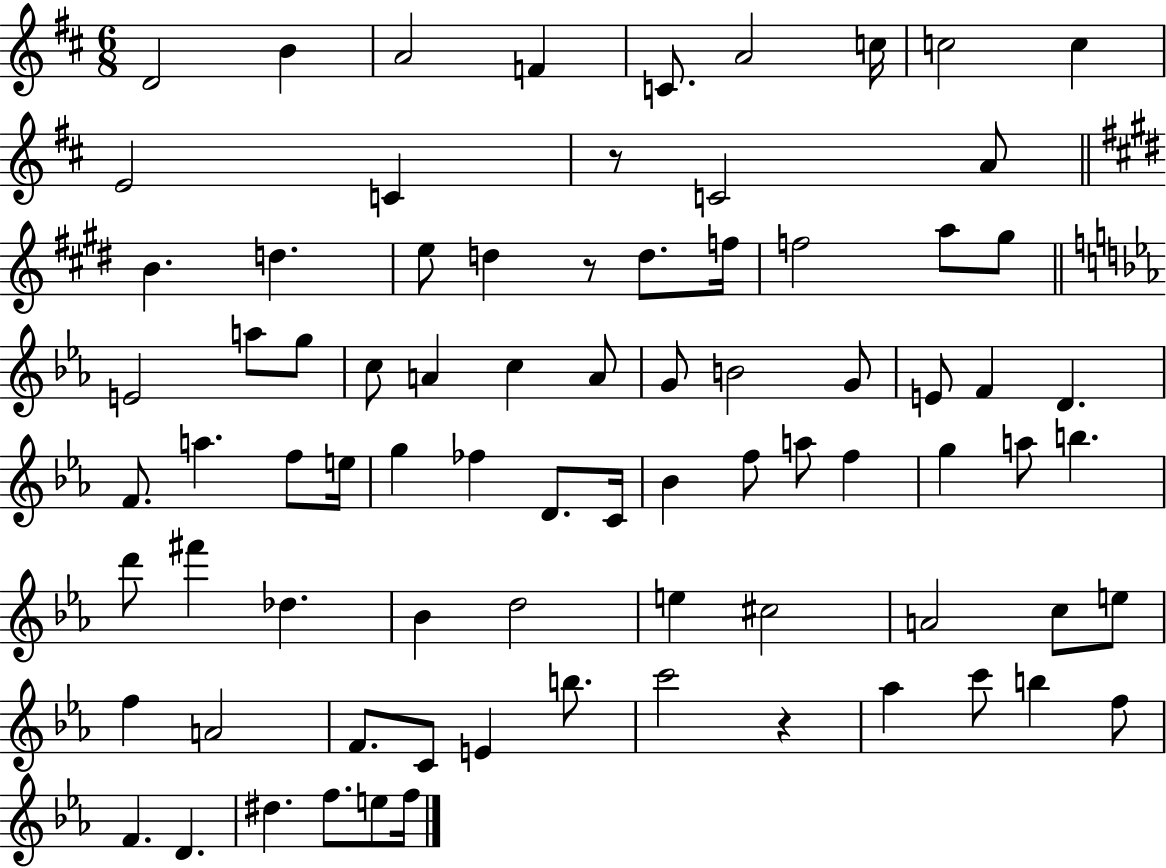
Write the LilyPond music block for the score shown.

{
  \clef treble
  \numericTimeSignature
  \time 6/8
  \key d \major
  d'2 b'4 | a'2 f'4 | c'8. a'2 c''16 | c''2 c''4 | \break e'2 c'4 | r8 c'2 a'8 | \bar "||" \break \key e \major b'4. d''4. | e''8 d''4 r8 d''8. f''16 | f''2 a''8 gis''8 | \bar "||" \break \key c \minor e'2 a''8 g''8 | c''8 a'4 c''4 a'8 | g'8 b'2 g'8 | e'8 f'4 d'4. | \break f'8. a''4. f''8 e''16 | g''4 fes''4 d'8. c'16 | bes'4 f''8 a''8 f''4 | g''4 a''8 b''4. | \break d'''8 fis'''4 des''4. | bes'4 d''2 | e''4 cis''2 | a'2 c''8 e''8 | \break f''4 a'2 | f'8. c'8 e'4 b''8. | c'''2 r4 | aes''4 c'''8 b''4 f''8 | \break f'4. d'4. | dis''4. f''8. e''8 f''16 | \bar "|."
}